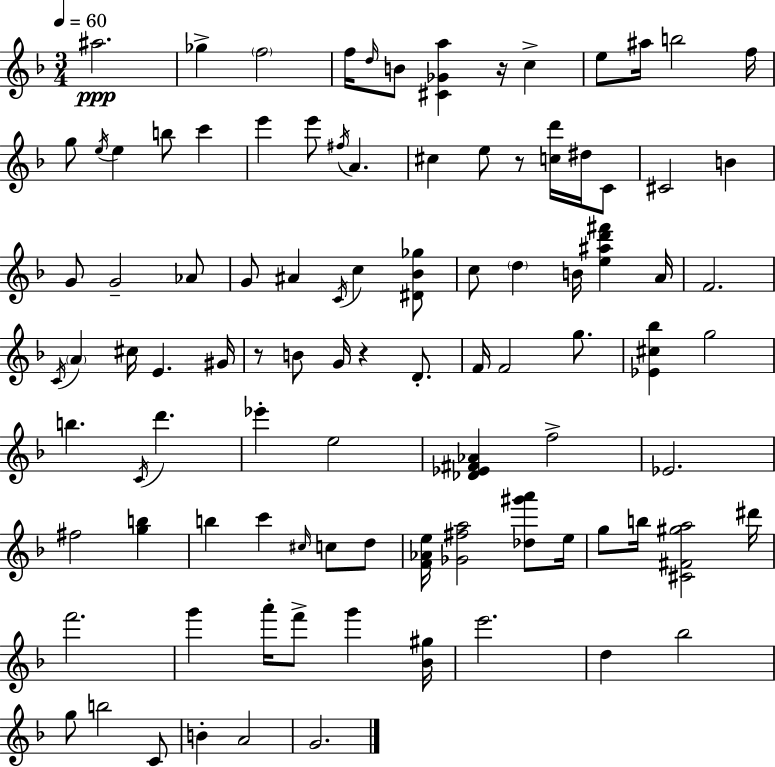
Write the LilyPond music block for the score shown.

{
  \clef treble
  \numericTimeSignature
  \time 3/4
  \key d \minor
  \tempo 4 = 60
  ais''2.\ppp | ges''4-> \parenthesize f''2 | f''16 \grace { d''16 } b'8 <cis' ges' a''>4 r16 c''4-> | e''8 ais''16 b''2 f''16 | \break g''8 \acciaccatura { e''16 } e''4 b''8 c'''4 | e'''4 e'''8 \acciaccatura { fis''16 } a'4. | cis''4 e''8 r8 <c'' d'''>16 dis''16 c'8 | cis'2 b'4 | \break g'8 g'2-- aes'8 | g'8 ais'4 \acciaccatura { c'16 } c''4 <dis' bes' ges''>8 | c''8 \parenthesize d''4 b'16 <e'' ais'' d''' fis'''>4 a'16 | f'2. | \break \acciaccatura { c'16 } \parenthesize a'4 cis''16 e'4. gis'16 | r8 b'8 g'16 r4 d'8.-. | f'16 f'2 g''8. | <ees' cis'' bes''>4 g''2 | \break b''4. \acciaccatura { c'16 } d'''4. | ees'''4-. e''2 | <des' ees' fis' aes'>4 f''2-> | ees'2. | \break fis''2 <g'' b''>4 | b''4 c'''4 \grace { cis''16 } c''8 d''8 | <f' aes' e''>16 <ges' fis'' a''>2 <des'' gis''' a'''>8 e''16 | g''8 b''16 <cis' fis' gis'' a''>2 dis'''16 | \break f'''2. | g'''4 a'''16-. f'''8-> g'''4 <bes' gis''>16 | e'''2. | d''4 bes''2 | \break g''8 b''2 c'8 | b'4-. a'2 | g'2. | \bar "|."
}